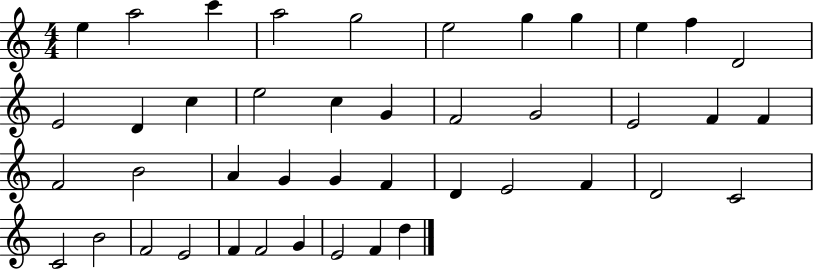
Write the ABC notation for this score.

X:1
T:
M:4/4
L:1/8
K:C
e2 a4 c'2 | a4 g4 | e4 g2 g2 | e2 f2 D4 |
E4 D2 c2 | e4 c2 G2 | F4 G4 | E4 F2 F2 |
F4 B4 | A2 G2 G2 F2 | D2 E4 F2 | D4 C4 |
C4 B4 | F4 E4 | F2 F4 G2 | E4 F2 d2 |]